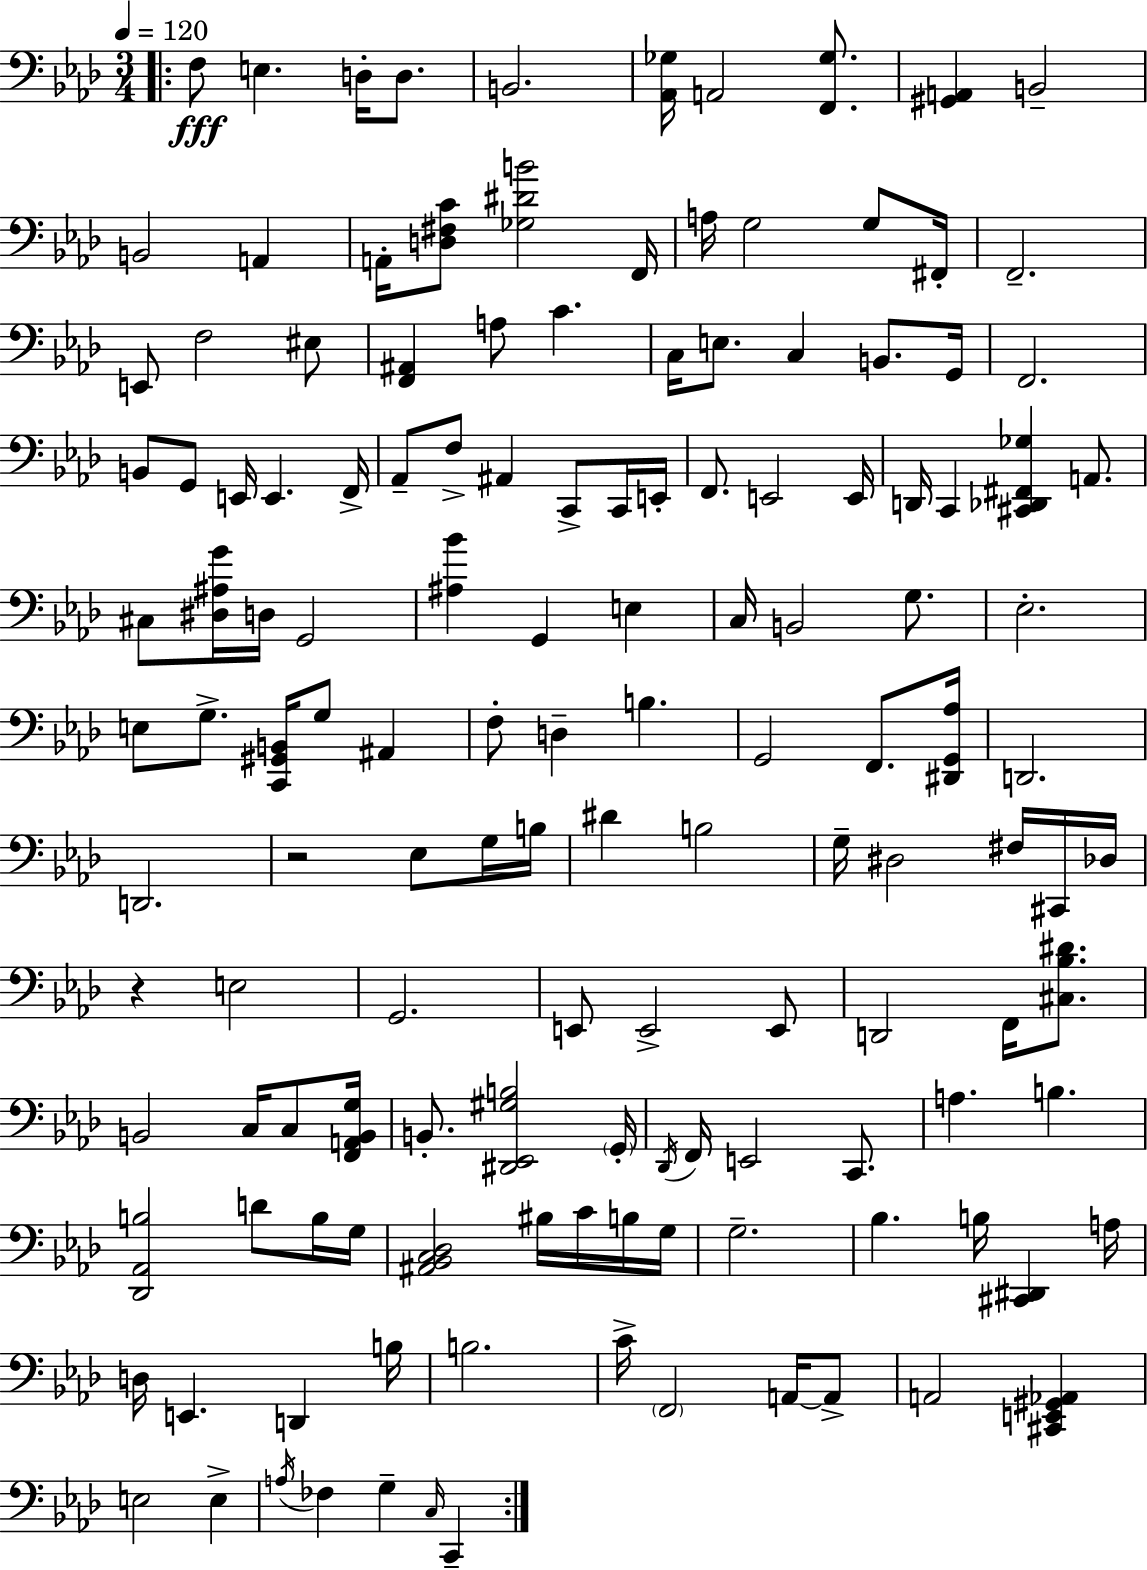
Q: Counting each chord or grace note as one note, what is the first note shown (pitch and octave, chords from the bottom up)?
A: F3